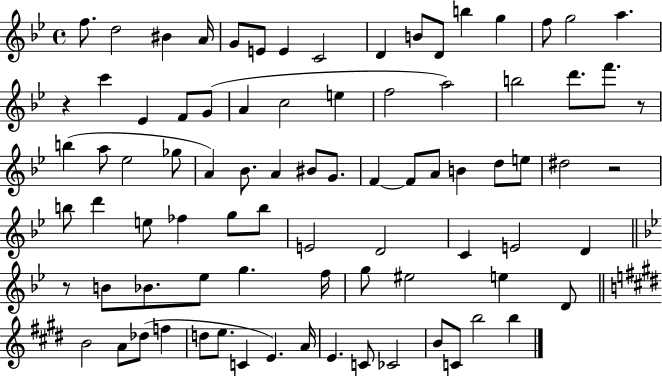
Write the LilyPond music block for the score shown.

{
  \clef treble
  \time 4/4
  \defaultTimeSignature
  \key bes \major
  f''8. d''2 bis'4 a'16 | g'8 e'8 e'4 c'2 | d'4 b'8 d'8 b''4 g''4 | f''8 g''2 a''4. | \break r4 c'''4 ees'4 f'8 g'8( | a'4 c''2 e''4 | f''2 a''2) | b''2 d'''8. f'''8. r8 | \break b''4( a''8 ees''2 ges''8 | a'4) bes'8. a'4 bis'8 g'8. | f'4~ f'8 a'8 b'4 d''8 e''8 | dis''2 r2 | \break b''8 d'''4 e''8 fes''4 g''8 b''8 | e'2 d'2 | c'4 e'2 d'4 | \bar "||" \break \key bes \major r8 b'8 bes'8. ees''8 g''4. f''16 | g''8 eis''2 e''4 d'8 | \bar "||" \break \key e \major b'2 a'8 des''8( f''4 | d''8 e''8. c'4 e'4.) a'16 | e'4. c'8 ces'2 | b'8 c'8 b''2 b''4 | \break \bar "|."
}